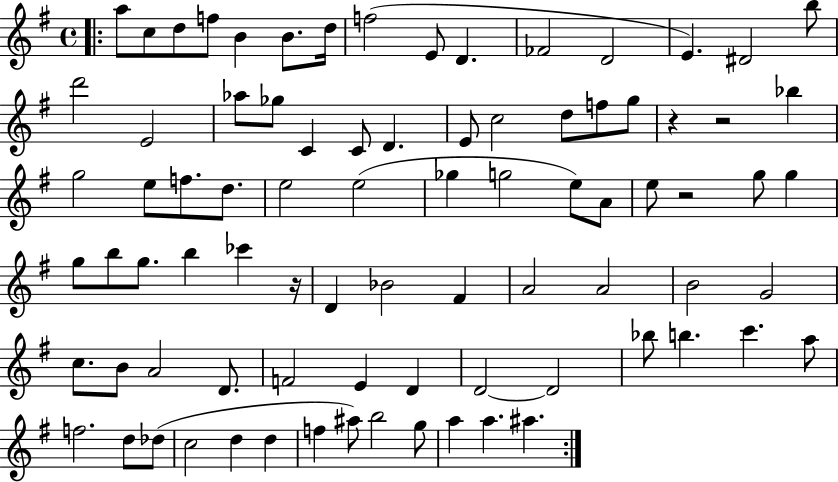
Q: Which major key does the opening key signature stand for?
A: G major